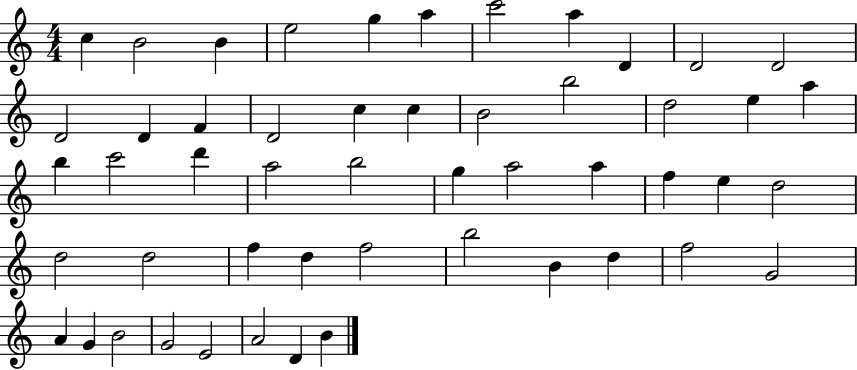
{
  \clef treble
  \numericTimeSignature
  \time 4/4
  \key c \major
  c''4 b'2 b'4 | e''2 g''4 a''4 | c'''2 a''4 d'4 | d'2 d'2 | \break d'2 d'4 f'4 | d'2 c''4 c''4 | b'2 b''2 | d''2 e''4 a''4 | \break b''4 c'''2 d'''4 | a''2 b''2 | g''4 a''2 a''4 | f''4 e''4 d''2 | \break d''2 d''2 | f''4 d''4 f''2 | b''2 b'4 d''4 | f''2 g'2 | \break a'4 g'4 b'2 | g'2 e'2 | a'2 d'4 b'4 | \bar "|."
}